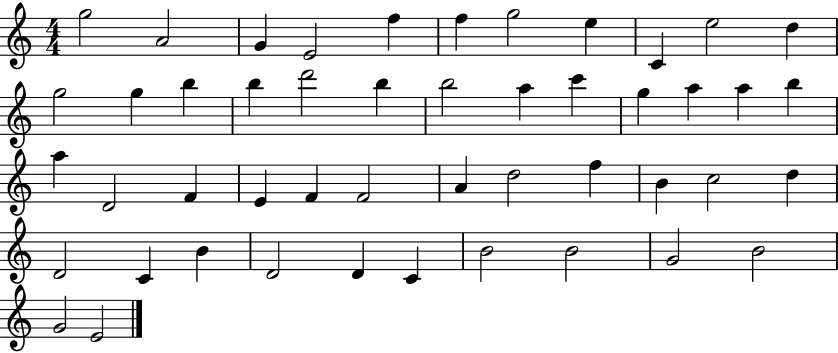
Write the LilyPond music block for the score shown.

{
  \clef treble
  \numericTimeSignature
  \time 4/4
  \key c \major
  g''2 a'2 | g'4 e'2 f''4 | f''4 g''2 e''4 | c'4 e''2 d''4 | \break g''2 g''4 b''4 | b''4 d'''2 b''4 | b''2 a''4 c'''4 | g''4 a''4 a''4 b''4 | \break a''4 d'2 f'4 | e'4 f'4 f'2 | a'4 d''2 f''4 | b'4 c''2 d''4 | \break d'2 c'4 b'4 | d'2 d'4 c'4 | b'2 b'2 | g'2 b'2 | \break g'2 e'2 | \bar "|."
}